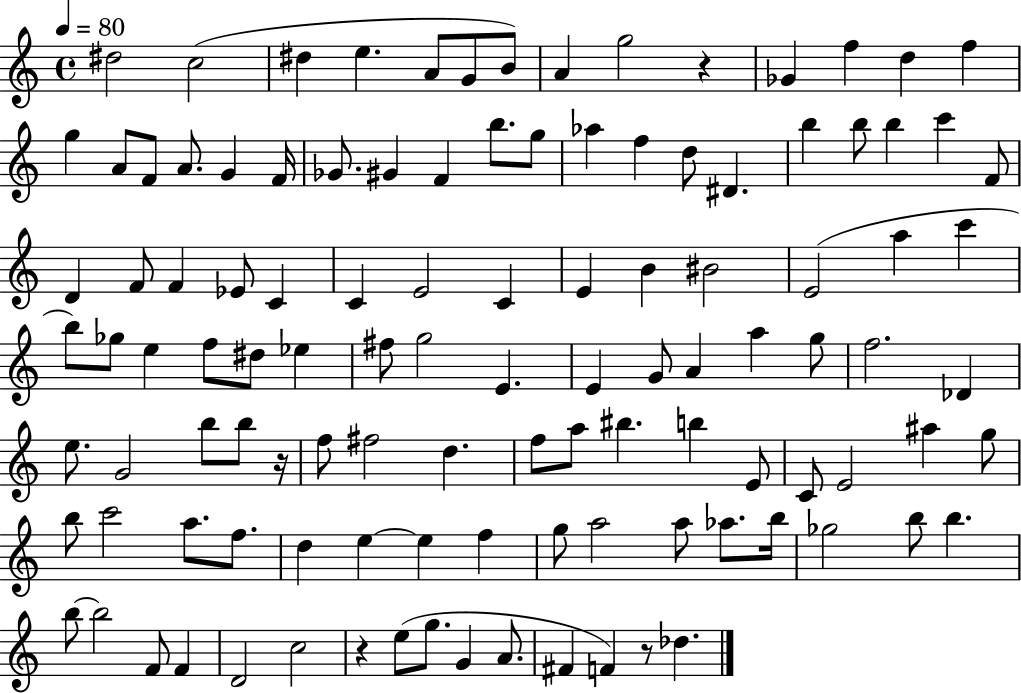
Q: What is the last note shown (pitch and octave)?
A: Db5